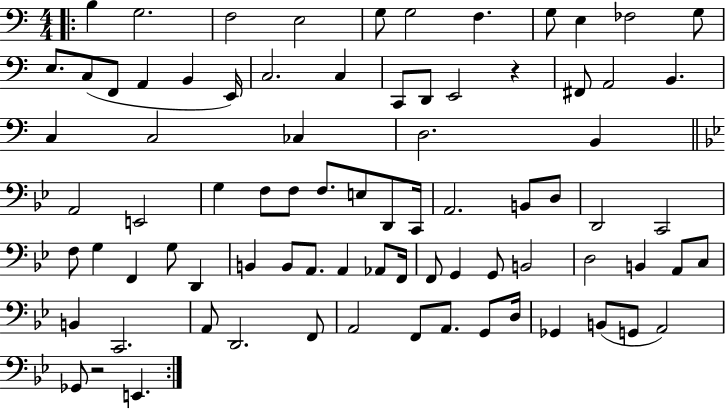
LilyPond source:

{
  \clef bass
  \numericTimeSignature
  \time 4/4
  \key c \major
  \repeat volta 2 { \bar ".|:" b4 g2. | f2 e2 | g8 g2 f4. | g8 e4 fes2 g8 | \break e8. c8( f,8 a,4 b,4 e,16) | c2. c4 | c,8 d,8 e,2 r4 | fis,8 a,2 b,4. | \break c4 c2 ces4 | d2. b,4 | \bar "||" \break \key bes \major a,2 e,2 | g4 f8 f8 f8. e8 d,8 c,16 | a,2. b,8 d8 | d,2 c,2 | \break f8 g4 f,4 g8 d,4 | b,4 b,8 a,8. a,4 aes,8 f,16 | f,8 g,4 g,8 b,2 | d2 b,4 a,8 c8 | \break b,4 c,2. | a,8 d,2. f,8 | a,2 f,8 a,8. g,8 d16 | ges,4 b,8( g,8 a,2) | \break ges,8 r2 e,4. | }
}